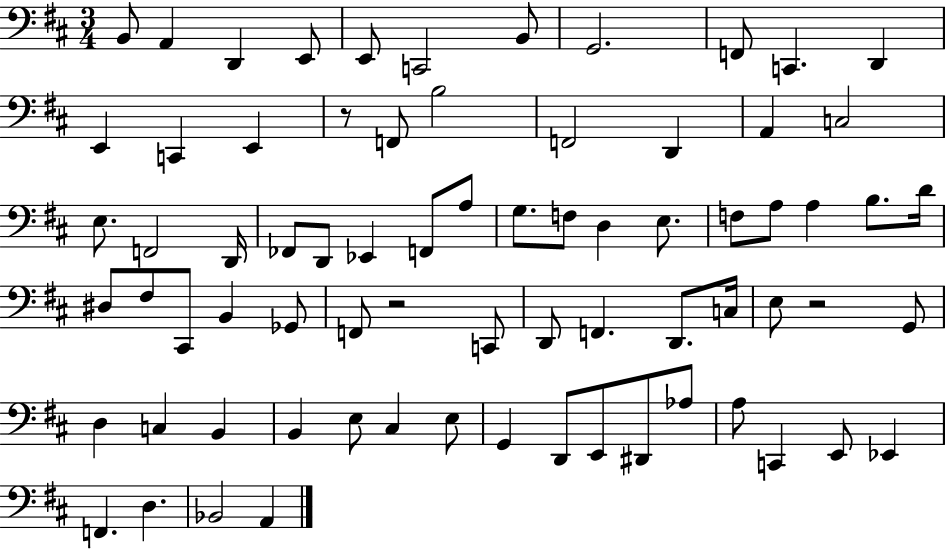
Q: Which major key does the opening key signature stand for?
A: D major